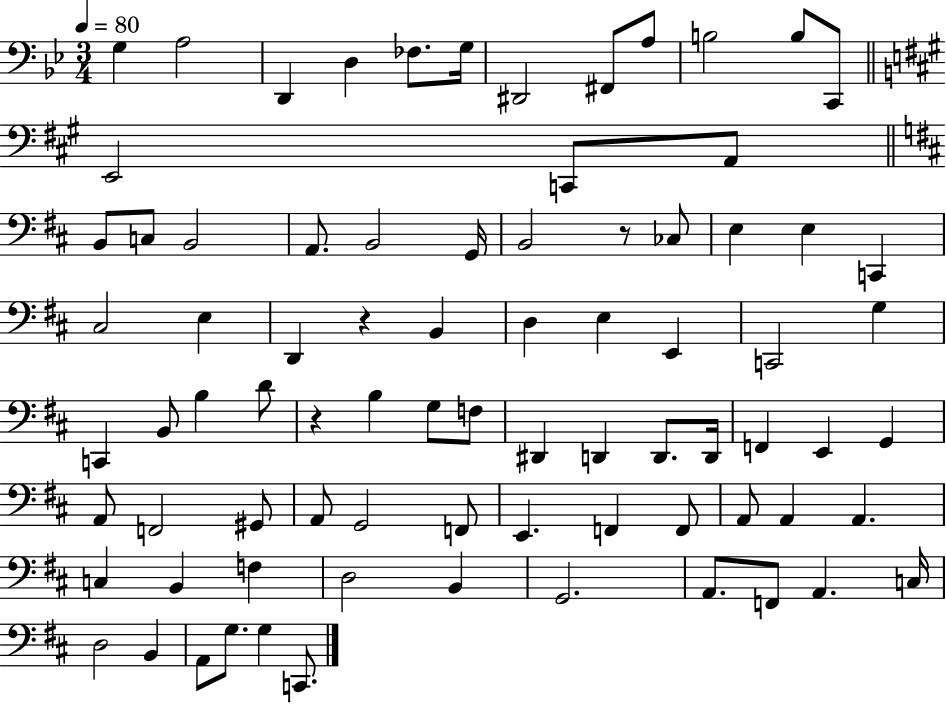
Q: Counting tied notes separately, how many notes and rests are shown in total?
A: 80